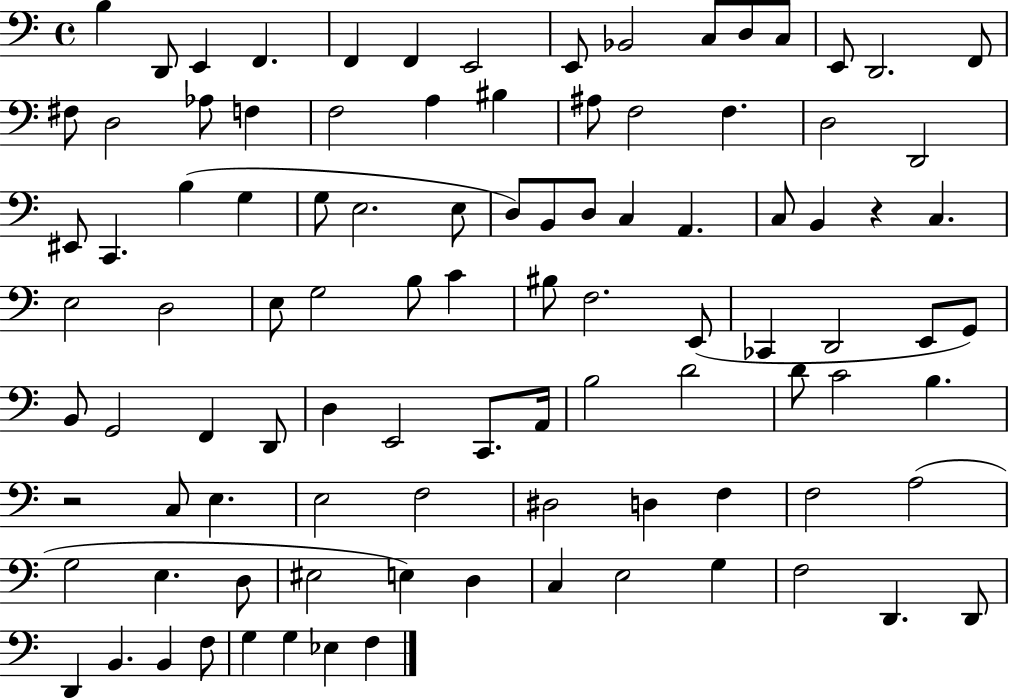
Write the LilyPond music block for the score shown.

{
  \clef bass
  \time 4/4
  \defaultTimeSignature
  \key c \major
  b4 d,8 e,4 f,4. | f,4 f,4 e,2 | e,8 bes,2 c8 d8 c8 | e,8 d,2. f,8 | \break fis8 d2 aes8 f4 | f2 a4 bis4 | ais8 f2 f4. | d2 d,2 | \break eis,8 c,4. b4( g4 | g8 e2. e8 | d8) b,8 d8 c4 a,4. | c8 b,4 r4 c4. | \break e2 d2 | e8 g2 b8 c'4 | bis8 f2. e,8( | ces,4 d,2 e,8 g,8) | \break b,8 g,2 f,4 d,8 | d4 e,2 c,8. a,16 | b2 d'2 | d'8 c'2 b4. | \break r2 c8 e4. | e2 f2 | dis2 d4 f4 | f2 a2( | \break g2 e4. d8 | eis2 e4) d4 | c4 e2 g4 | f2 d,4. d,8 | \break d,4 b,4. b,4 f8 | g4 g4 ees4 f4 | \bar "|."
}